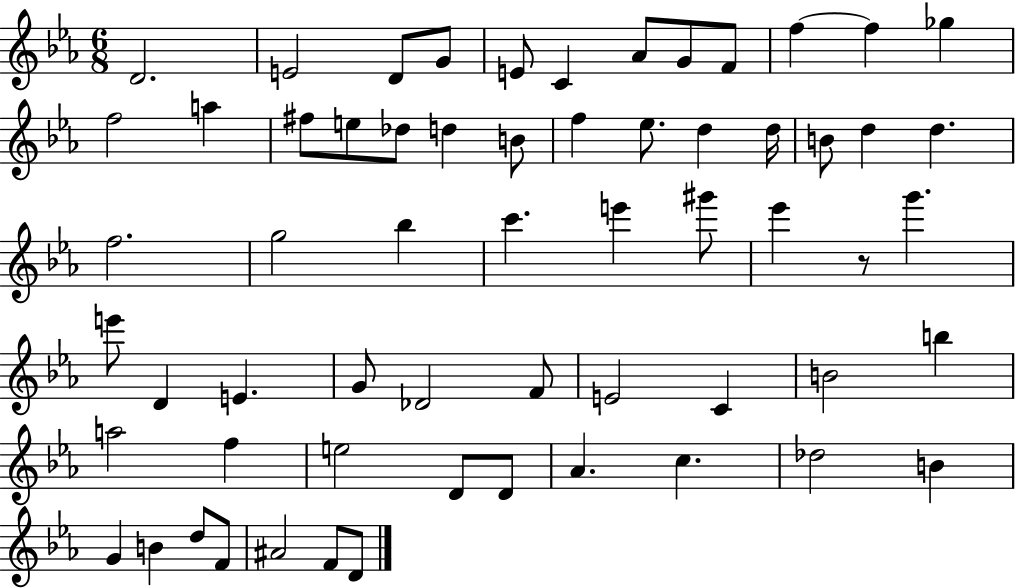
X:1
T:
M:6/8
L:1/8
K:Eb
D6 | =E4 D G | =E C2 A G F | f2- f2 _g2 |
f4 =a2 | ^f =e _d =d2 =B | f2 e3/2 d2 d/2 | =B d2 d3 |
f6 | g4 b2 | c'3 =e'2 ^g' | e'2 z g'3 |
=e' D2 =E3 | G _D4 F | =E4 C2 | =B4 =b2 |
=a4 f2 | =e4 D D | A3 c3 | _d4 =B2 |
G2 =B2 d F | ^A4 F D |]